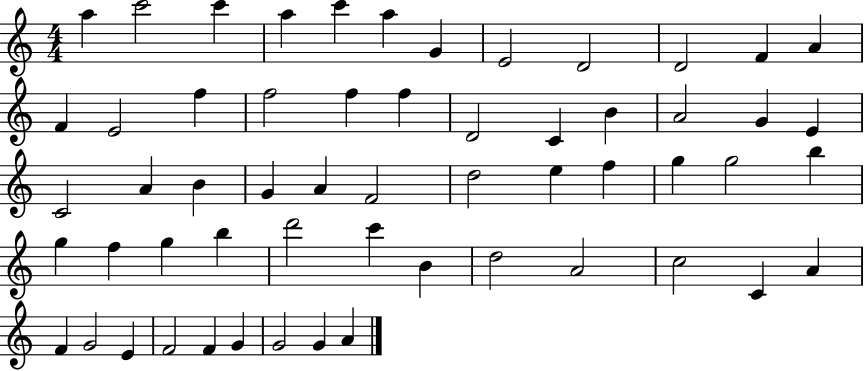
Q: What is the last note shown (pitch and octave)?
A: A4